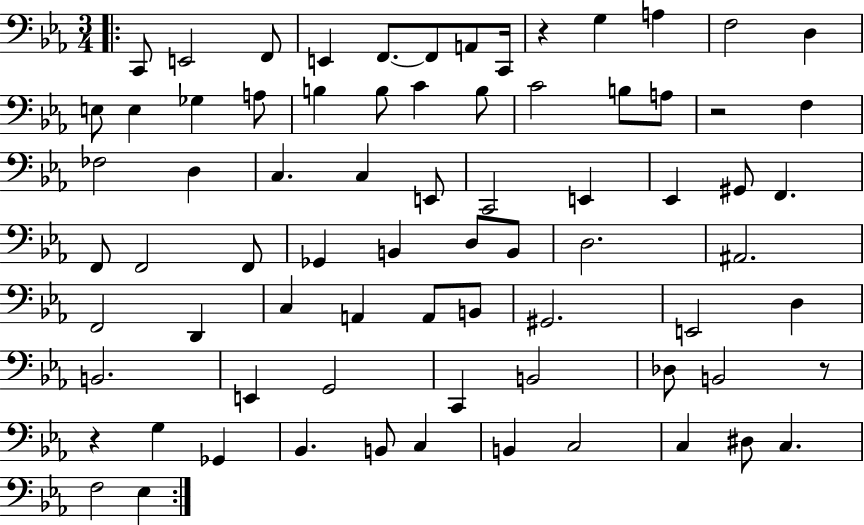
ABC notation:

X:1
T:
M:3/4
L:1/8
K:Eb clef=bass
|: C,, =E,,4 F,, | =E,,2 F,,3/2- F,, =A,, C,,/2 | z2 G,2 =A,2 | F,4 D,2 |
=E, =E,2 _G,2 =A, | =B,2 =B, C2 =B, | C4 =B, =A, | z4 F,2 |
_F,4 D,2 | C,3 C,2 =E,, | C,,4 =E,,2 | E,,2 ^G,, F,,3 |
F,, F,,4 F,, | _G,,2 =B,,2 D, =B,, | D,6 | ^A,,6 |
F,,4 D,,2 | C,2 =A,,2 =A,, =B,, | ^G,,6 | =E,,4 D,2 |
=B,,6 | =E,,2 G,,4 | C,,2 =B,,4 | _D, =B,,4 z |
z2 G,2 _G,,2 | B,,3 =B,, C,2 | =B,,2 C,4 | C,2 ^D, C,3 |
F,4 E,2 :|